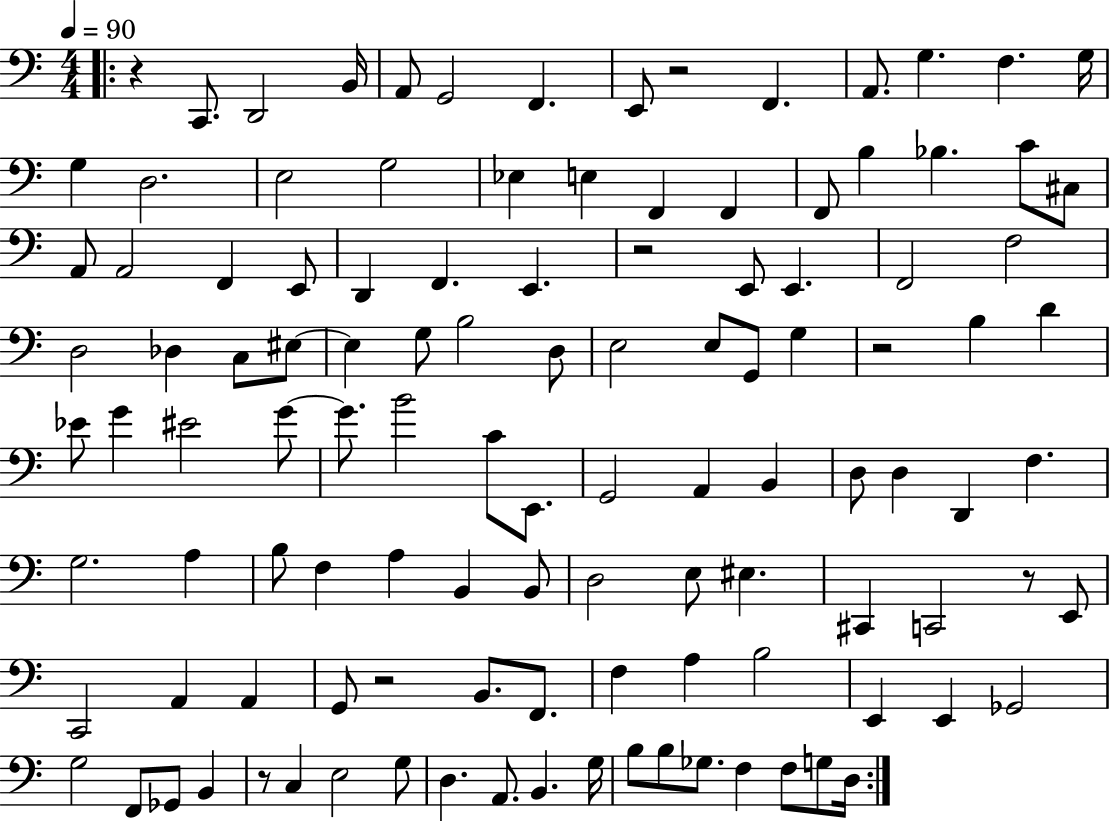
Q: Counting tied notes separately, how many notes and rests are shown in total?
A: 115